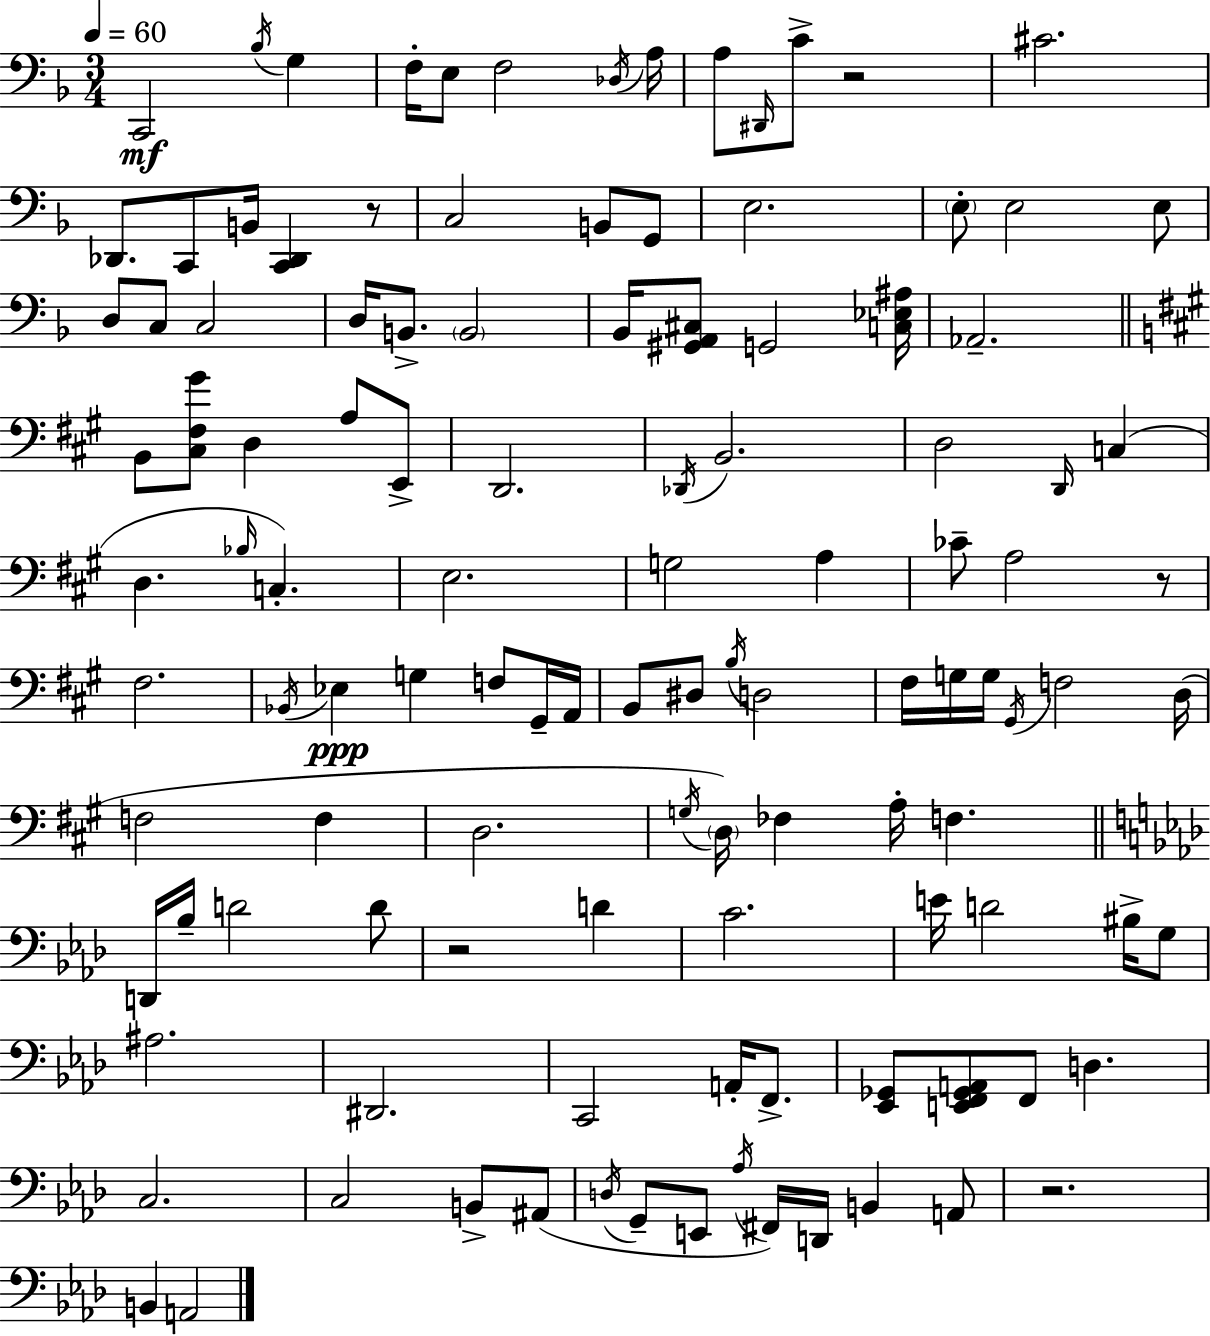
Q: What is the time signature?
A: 3/4